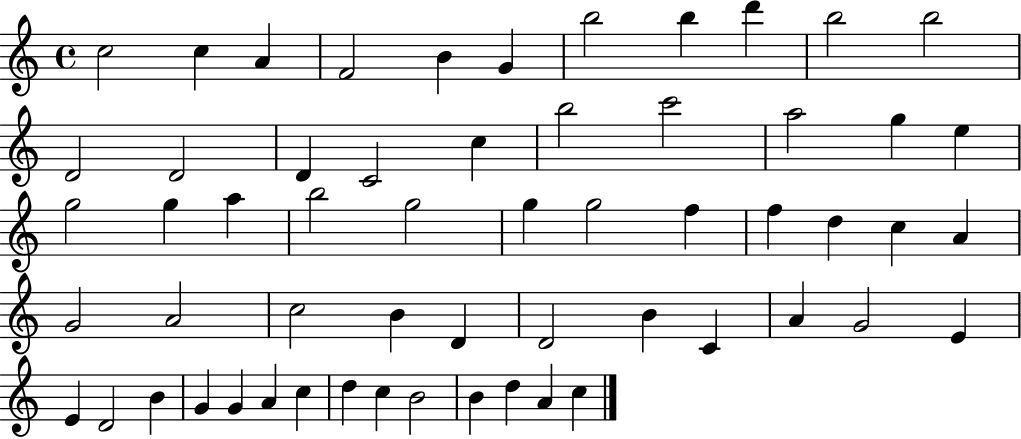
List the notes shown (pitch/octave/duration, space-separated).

C5/h C5/q A4/q F4/h B4/q G4/q B5/h B5/q D6/q B5/h B5/h D4/h D4/h D4/q C4/h C5/q B5/h C6/h A5/h G5/q E5/q G5/h G5/q A5/q B5/h G5/h G5/q G5/h F5/q F5/q D5/q C5/q A4/q G4/h A4/h C5/h B4/q D4/q D4/h B4/q C4/q A4/q G4/h E4/q E4/q D4/h B4/q G4/q G4/q A4/q C5/q D5/q C5/q B4/h B4/q D5/q A4/q C5/q